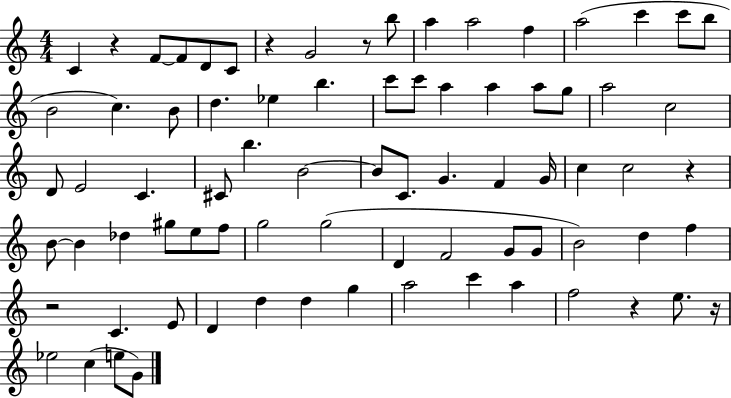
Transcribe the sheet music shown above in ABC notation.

X:1
T:
M:4/4
L:1/8
K:C
C2 z2 F- F D C | z2 G4 z b | a2 a4 f2 | (a4 c'2 c' b |
B4 c3) B | d3 _e2 b3 | c' c' a2 a2 a g | a4 c4 |
D E4 C3 | ^C b3 B4- | B C3/2 G3 F2 G/2 | c2 c4 z2 |
B- B2 _d2 ^g e f | g4 (g4 | D2 F4 G G | B4) d2 f2 |
z4 C3 E | D2 d2 d2 g2 | a4 c'2 a2 | f4 z2 e3/2 z/2 |
_e4 (c2 =e G) |]